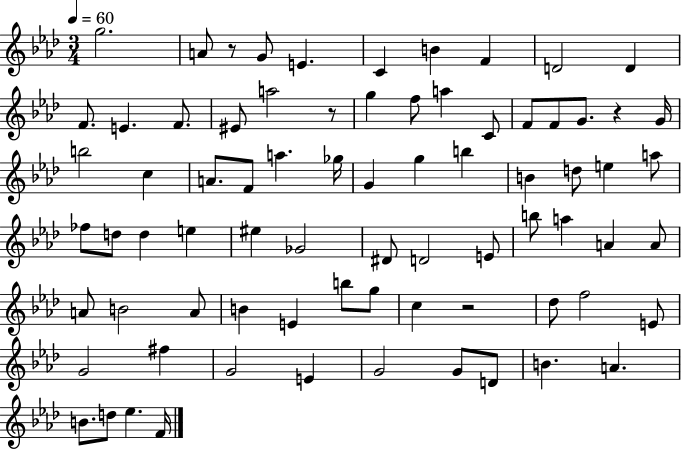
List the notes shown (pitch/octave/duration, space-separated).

G5/h. A4/e R/e G4/e E4/q. C4/q B4/q F4/q D4/h D4/q F4/e. E4/q. F4/e. E#4/e A5/h R/e G5/q F5/e A5/q C4/e F4/e F4/e G4/e. R/q G4/s B5/h C5/q A4/e. F4/e A5/q. Gb5/s G4/q G5/q B5/q B4/q D5/e E5/q A5/e Fb5/e D5/e D5/q E5/q E#5/q Gb4/h D#4/e D4/h E4/e B5/e A5/q A4/q A4/e A4/e B4/h A4/e B4/q E4/q B5/e G5/e C5/q R/h Db5/e F5/h E4/e G4/h F#5/q G4/h E4/q G4/h G4/e D4/e B4/q. A4/q. B4/e. D5/e Eb5/q. F4/s